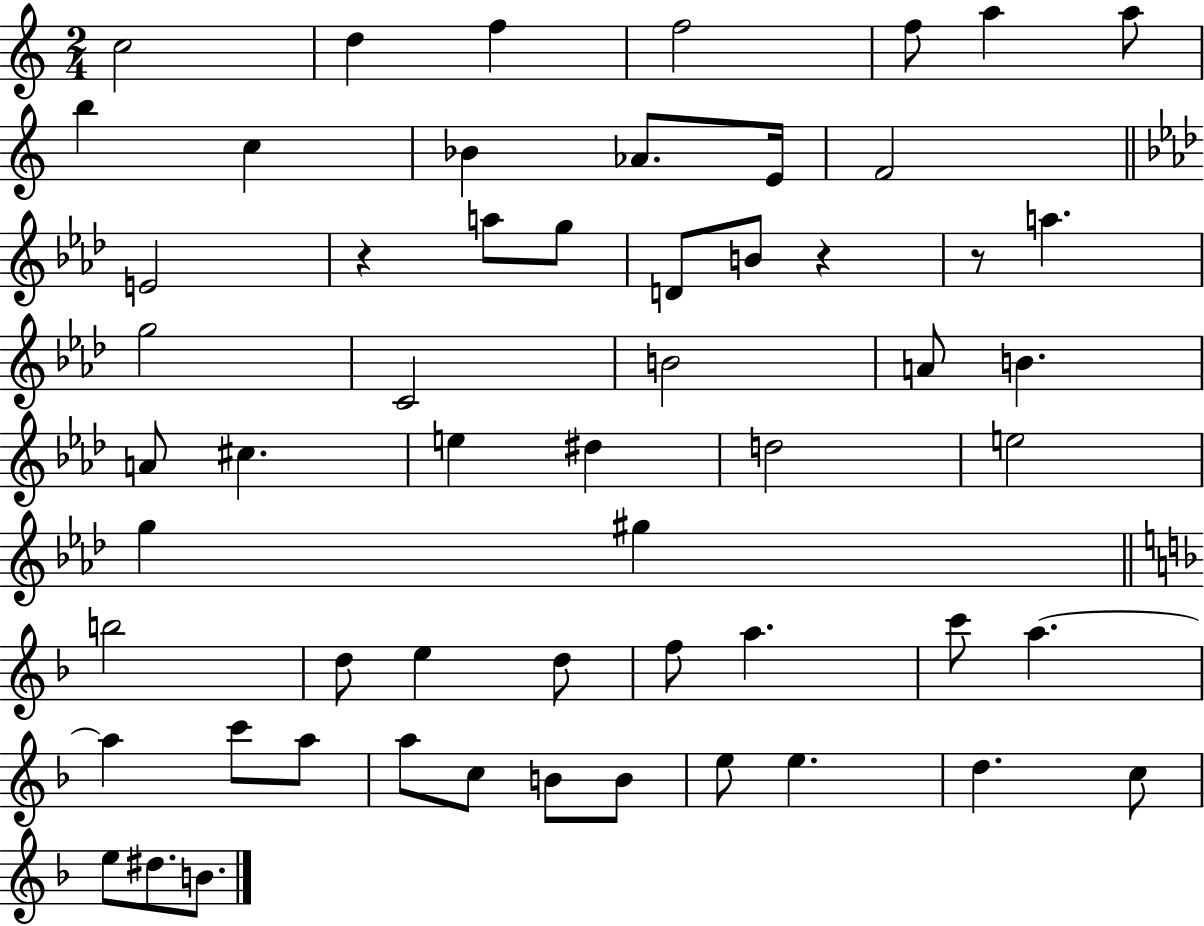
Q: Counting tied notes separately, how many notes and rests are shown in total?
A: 57